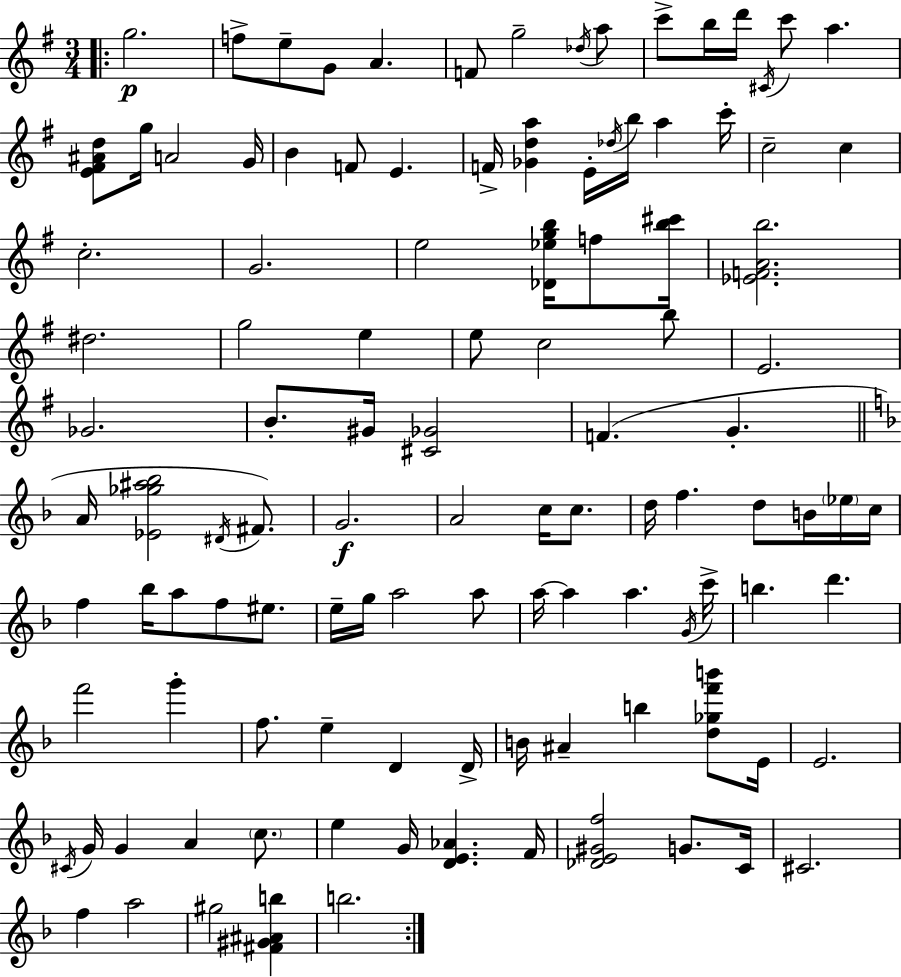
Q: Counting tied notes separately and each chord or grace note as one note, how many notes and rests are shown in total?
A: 111